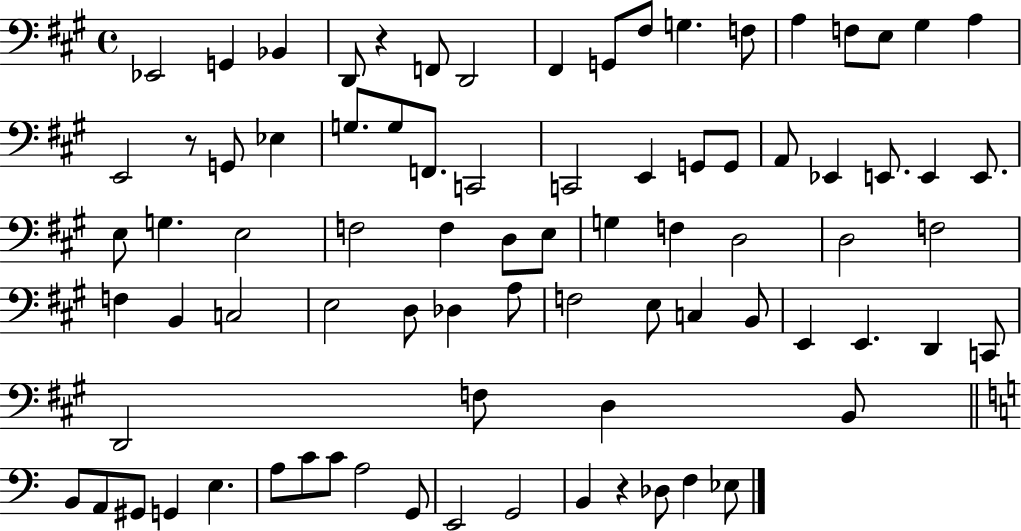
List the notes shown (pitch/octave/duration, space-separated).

Eb2/h G2/q Bb2/q D2/e R/q F2/e D2/h F#2/q G2/e F#3/e G3/q. F3/e A3/q F3/e E3/e G#3/q A3/q E2/h R/e G2/e Eb3/q G3/e. G3/e F2/e. C2/h C2/h E2/q G2/e G2/e A2/e Eb2/q E2/e. E2/q E2/e. E3/e G3/q. E3/h F3/h F3/q D3/e E3/e G3/q F3/q D3/h D3/h F3/h F3/q B2/q C3/h E3/h D3/e Db3/q A3/e F3/h E3/e C3/q B2/e E2/q E2/q. D2/q C2/e D2/h F3/e D3/q B2/e B2/e A2/e G#2/e G2/q E3/q. A3/e C4/e C4/e A3/h G2/e E2/h G2/h B2/q R/q Db3/e F3/q Eb3/e